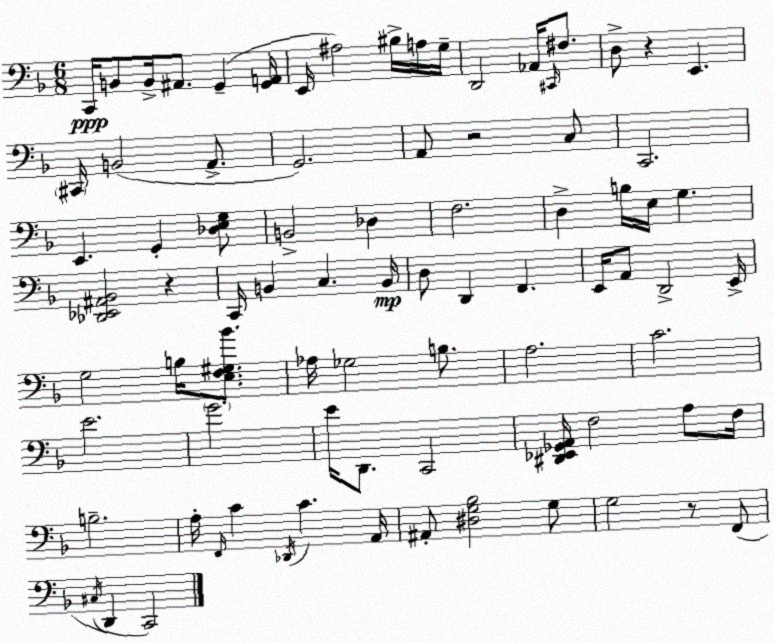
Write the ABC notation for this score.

X:1
T:
M:6/8
L:1/8
K:Dm clef=bass
!ppp!C,,/2 =B,, !accent!=B,,/2 ^A,,3/2 (!tenuto!G,,2 [G,,=A,,]/2 | E,,/2 ^A,4) !accent!^B,/2 =A,/2 !tenuto!G,/2 | D,,4 _A,,/2 {^C,,/2} ^F,3/2 | !accent!D, z2 E,,3 |
^C,,/2 (=B,,4 !accent!A,,3/2 | G,,6) | A,, z4 C, | C,,6 |
E,,3 .G,,2 [_D,E,G,] | !accent!=B,,4 _D,2 | F,6 | !accent!D,2 =B,/2 E,/2 G,3 |
[_D,,_E,,^A,,B,,]4 z2 | C,,/2 =B,,2 C,3 !mp!=B,,/2 | D, D,,2 F,,3 | E,,/2 A,, !accent!D,,4 !accent!E,,/2 |
G,4 =B,/2 [E,F,^G,_B]3/2 | _A,/2 _G,4 =B,3/2 | A,6 | C6 |
E6 | G6 | E/2 D,,3/2 C,,4 | [^D,,_E,,_G,,A,,]/2 F,4 A, F,/2 |
!tenuto!=B,6 | .A,/2 {F,,/2} C2 {/_D,,/2} C3 A,,/2 | .^A,, [^D,G,B,]4 G, | G,4 z (F,, |
{/^C,/2} D,,2 =C,,4) |]